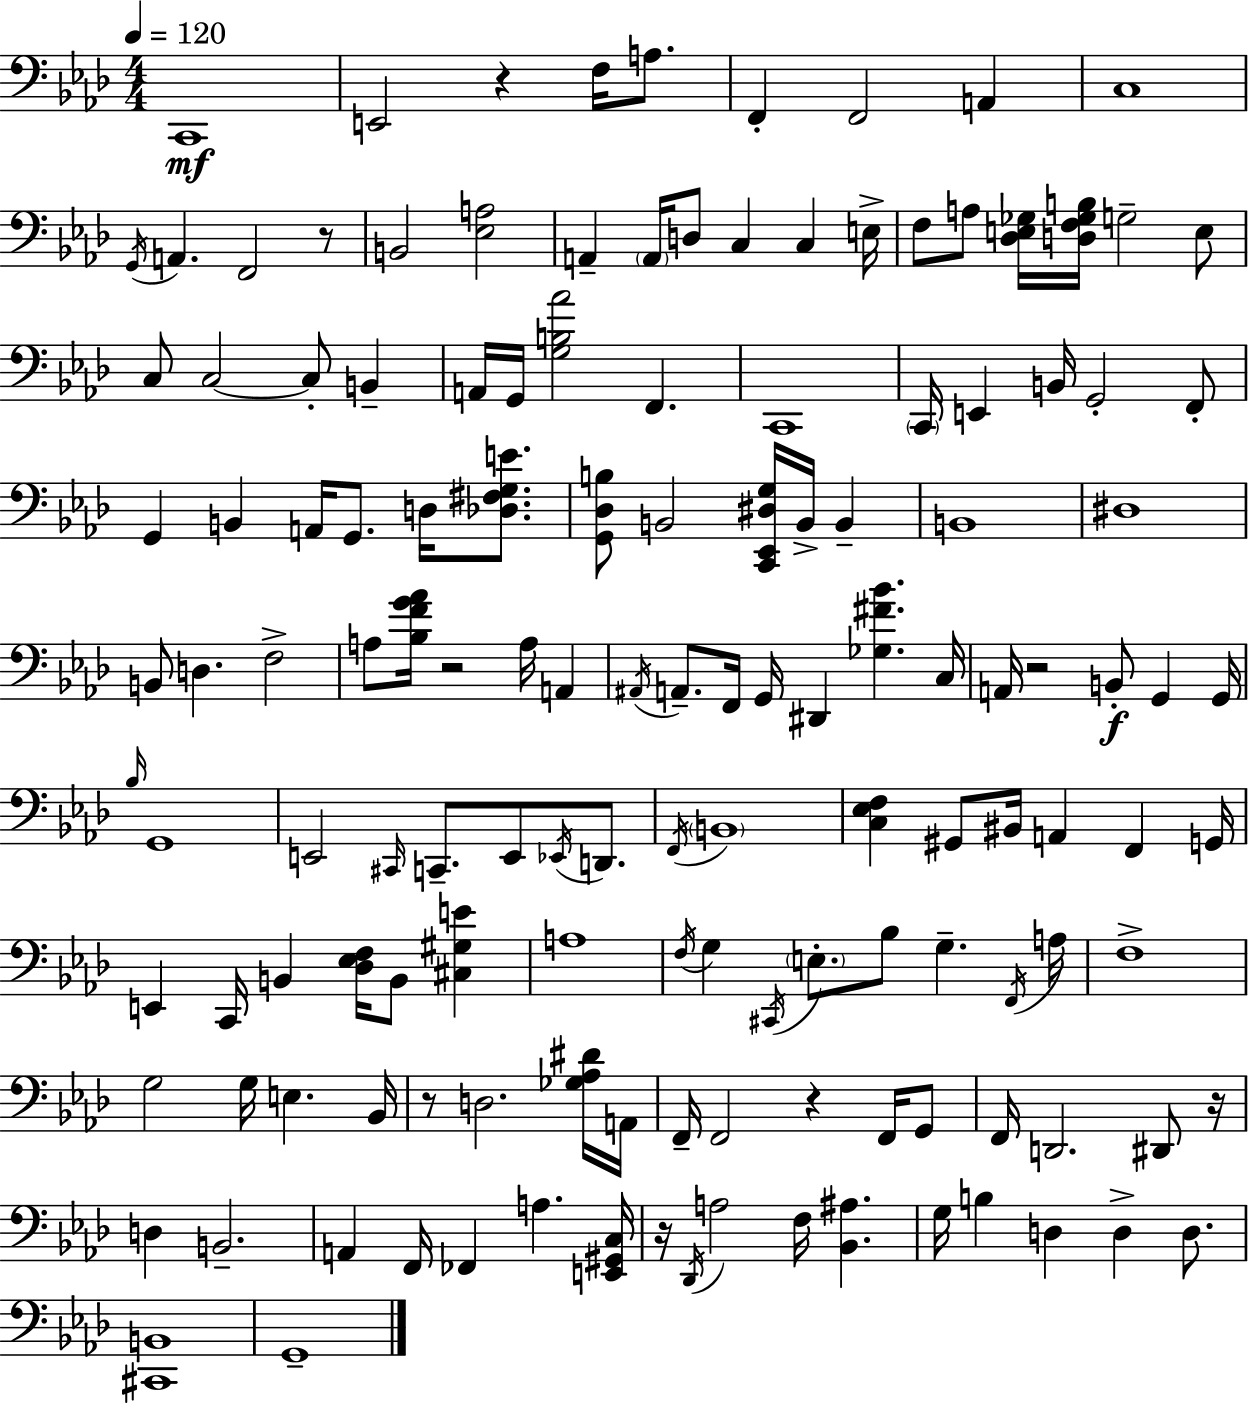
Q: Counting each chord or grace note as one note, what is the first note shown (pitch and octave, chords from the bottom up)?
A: C2